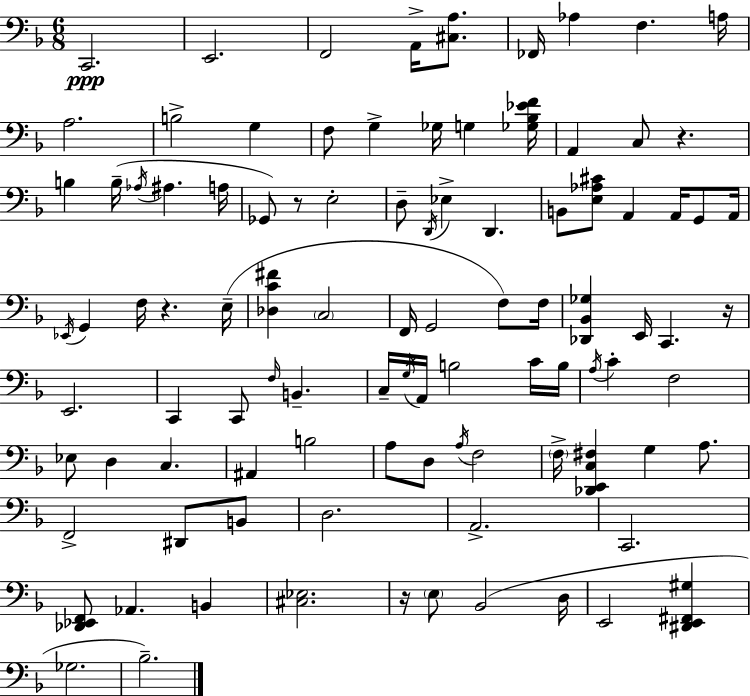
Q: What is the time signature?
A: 6/8